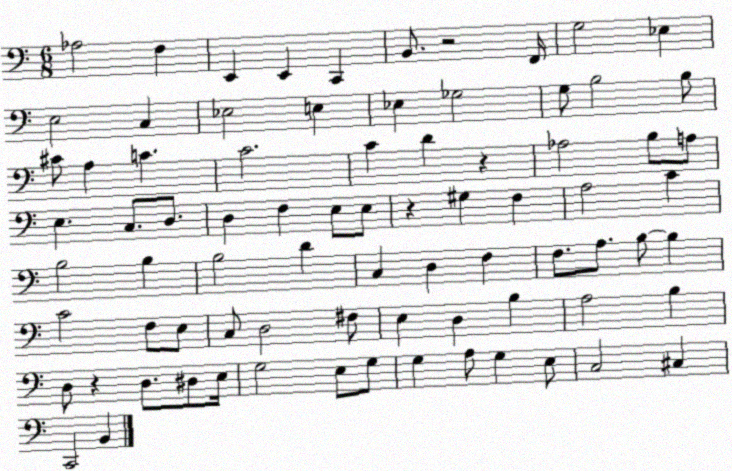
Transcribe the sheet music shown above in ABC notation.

X:1
T:
M:6/8
L:1/8
K:C clef=bass
_A,4 F,2 | E,,2 E,,2 C,,2 | B,,3/2 z4 F,,/2 | G,4 _E,2 |
E,4 C,2 | _E,4 =E,2 | _E,2 _G,4 | G, B,4 B, |
^C A,2 =C3 | C6 | C2 D2 z2 | _A,4 B, =A, |
E,3 C,3/2 D,3/2 | D,2 F,2 E, E, | z2 ^G,2 F,2 | A,4 C2 |
B,4 B,2 | B,4 D2 | C,2 D,2 F,2 | F,3/2 A,3/2 B,- B,2 |
C4 F, E, | C, D,4 ^F, | E,2 D,2 B,2 | A,4 B,2 |
D, z2 D,3/2 ^D, E,/2 | G,4 E, G, | G,2 A, G,2 E, | C,4 ^C,2 |
C,,4 B,,2 |]